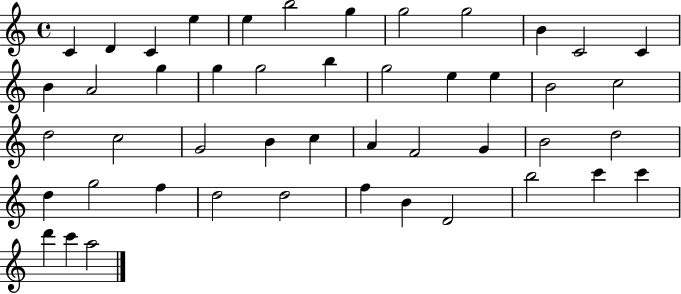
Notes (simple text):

C4/q D4/q C4/q E5/q E5/q B5/h G5/q G5/h G5/h B4/q C4/h C4/q B4/q A4/h G5/q G5/q G5/h B5/q G5/h E5/q E5/q B4/h C5/h D5/h C5/h G4/h B4/q C5/q A4/q F4/h G4/q B4/h D5/h D5/q G5/h F5/q D5/h D5/h F5/q B4/q D4/h B5/h C6/q C6/q D6/q C6/q A5/h